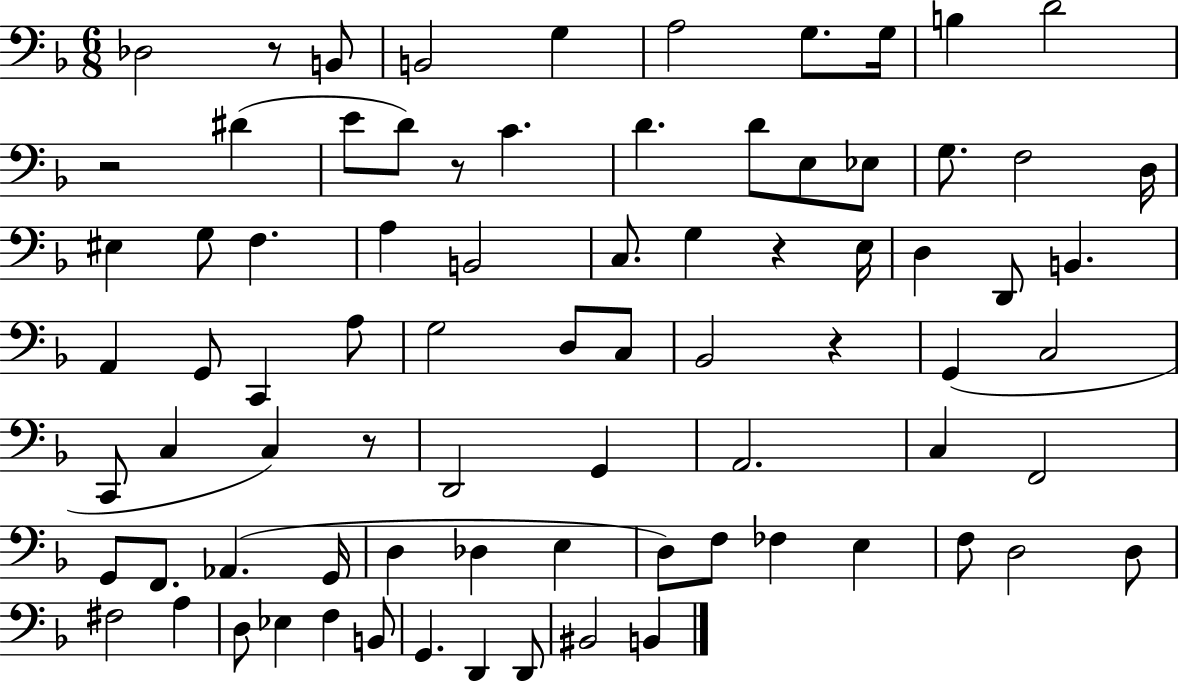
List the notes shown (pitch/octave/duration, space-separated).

Db3/h R/e B2/e B2/h G3/q A3/h G3/e. G3/s B3/q D4/h R/h D#4/q E4/e D4/e R/e C4/q. D4/q. D4/e E3/e Eb3/e G3/e. F3/h D3/s E#3/q G3/e F3/q. A3/q B2/h C3/e. G3/q R/q E3/s D3/q D2/e B2/q. A2/q G2/e C2/q A3/e G3/h D3/e C3/e Bb2/h R/q G2/q C3/h C2/e C3/q C3/q R/e D2/h G2/q A2/h. C3/q F2/h G2/e F2/e. Ab2/q. G2/s D3/q Db3/q E3/q D3/e F3/e Fb3/q E3/q F3/e D3/h D3/e F#3/h A3/q D3/e Eb3/q F3/q B2/e G2/q. D2/q D2/e B#2/h B2/q